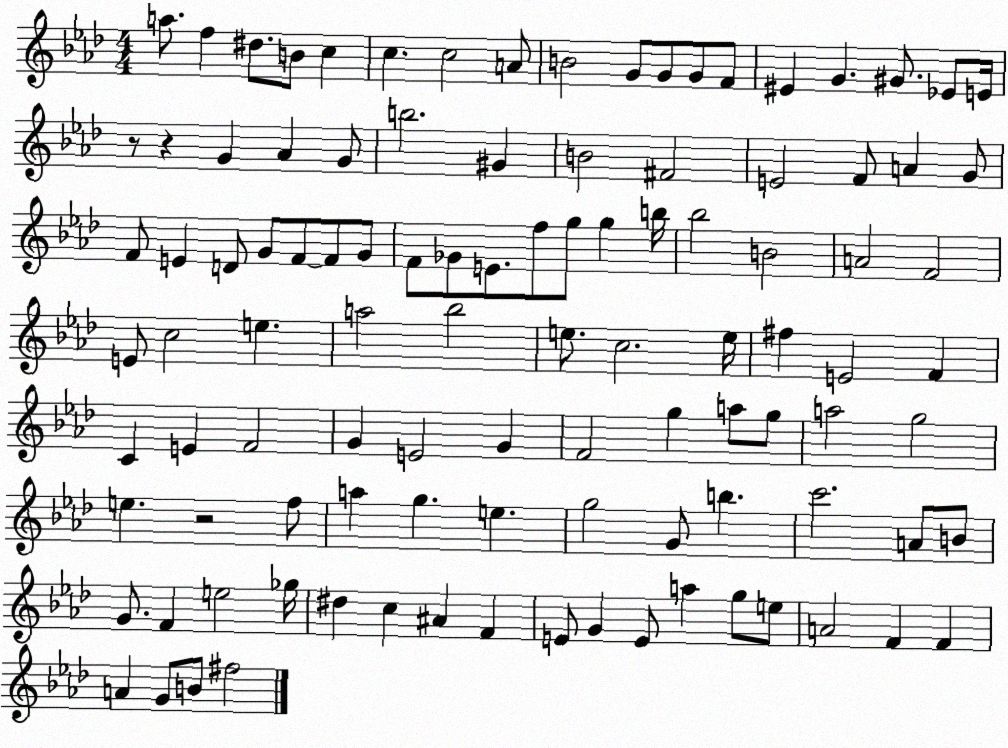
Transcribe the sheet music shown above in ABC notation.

X:1
T:
M:4/4
L:1/8
K:Ab
=a3/2 f2 ^d3/2 =B c2 | c3 c4 =A | =B4 G G G F | ^E2 G3 ^G3/2 _E =E/2 |
z z2 G2 A2 G | =b6 ^G2 | =B4 ^F4 | =E4 F =A2 G |
F =E2 =D G F- F G | F _G =E3/2 f =g =g2 =b/2 | b4 =B4 | =A4 F4 |
=E c4 =e3 | =a4 b4 | =e3/2 c6 =e/2 | ^f2 =E4 =F2 |
C2 =E2 F4 | G2 =E4 G2 | F4 g2 =a g | =a4 g4 |
=e3 z4 f | =a2 g3 =e3 | g4 G =b3 | c'6 =A =B |
G3/2 F2 =e4 _g/2 | ^d2 c2 ^A2 F2 | =E G2 =E =a2 g =e | =A4 F2 F2 |
=A2 G =B ^f4 |]